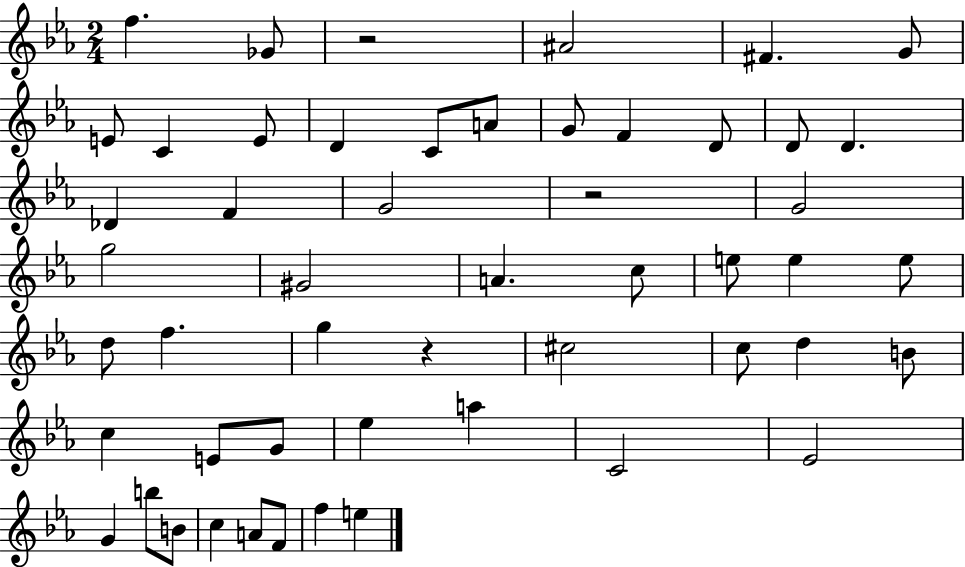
X:1
T:
M:2/4
L:1/8
K:Eb
f3 _G | z4 | ^A4 | ^F3 G |
=E C2 =E | D2 C =A | G F2 D | D D3 |
_D2 F2 | G4 | z4 | G4 |
g4 | ^G4 | =A3 c | =e =e2 =e |
d f3 | g2 z2 | ^c4 | c d2 =B |
c2 =E G | e2 =a2 | C4 | E4 |
G2 =b =B | c2 =A F | f2 =e2 |]